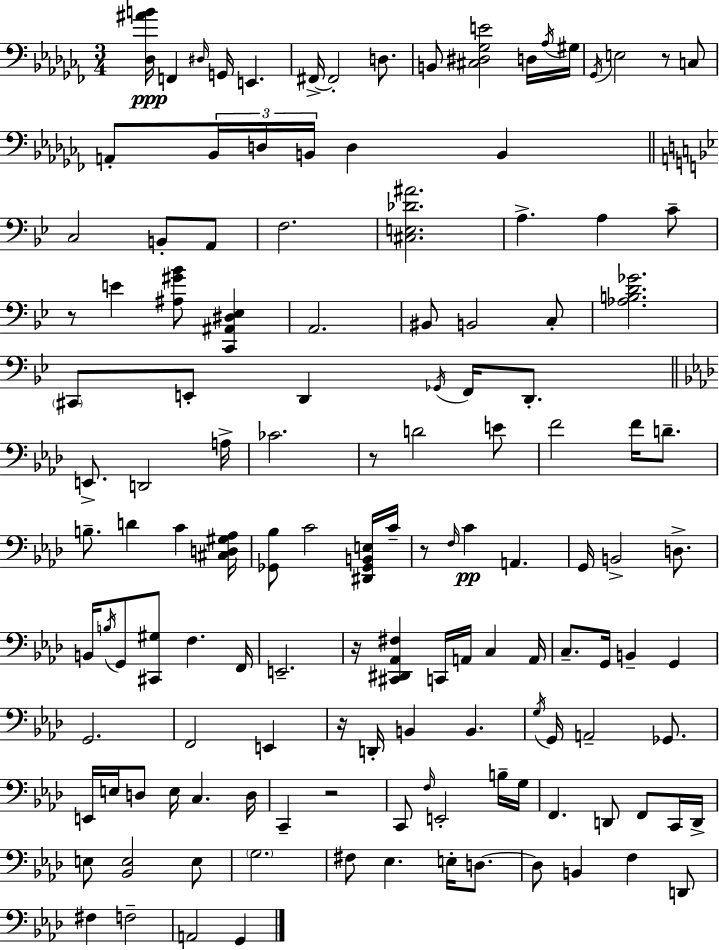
[Db3,A#4,B4]/s F2/q {D#3/s} G2/s E2/q. F#2/s F#2/h D3/e. B2/e [C#3,D#3,Gb3,E4]/h D3/s {Ab3/s} G#3/s {Gb2/s} E3/h R/e C3/e A2/e 3(Bb2/s D3/s B2/s) D3/q B2/q C3/h B2/e A2/e F3/h. [C#3,E3,Db4,A#4]/h. A3/q. A3/q C4/e R/e E4/q [A#3,G#4,Bb4]/e [C2,A#2,D#3,Eb3]/q A2/h. B#2/e B2/h C3/e [Ab3,B3,D4,Gb4]/h. C#2/e E2/e D2/q {Gb2/s} F2/s D2/e. E2/e. D2/h A3/s Cb4/h. R/e D4/h E4/e F4/h F4/s D4/e. B3/e. D4/q C4/q [C#3,D3,G#3,Ab3]/s [Gb2,Bb3]/e C4/h [D#2,Gb2,B2,E3]/s C4/s R/e {F3/s} C4/q A2/q. G2/s B2/h D3/e. B2/s {B3/s} G2/e [C#2,G#3]/e F3/q. F2/s E2/h. R/s [C#2,D#2,Ab2,F#3]/q C2/s A2/s C3/q A2/s C3/e. G2/s B2/q G2/q G2/h. F2/h E2/q R/s D2/s B2/q B2/q. {G3/s} G2/s A2/h Gb2/e. E2/s E3/s D3/e E3/s C3/q. D3/s C2/q R/h C2/e {F3/s} E2/h B3/s G3/s F2/q. D2/e F2/e C2/s D2/s E3/e [Bb2,E3]/h E3/e G3/h. F#3/e Eb3/q. E3/s D3/e. D3/e B2/q F3/q D2/e F#3/q F3/h A2/h G2/q